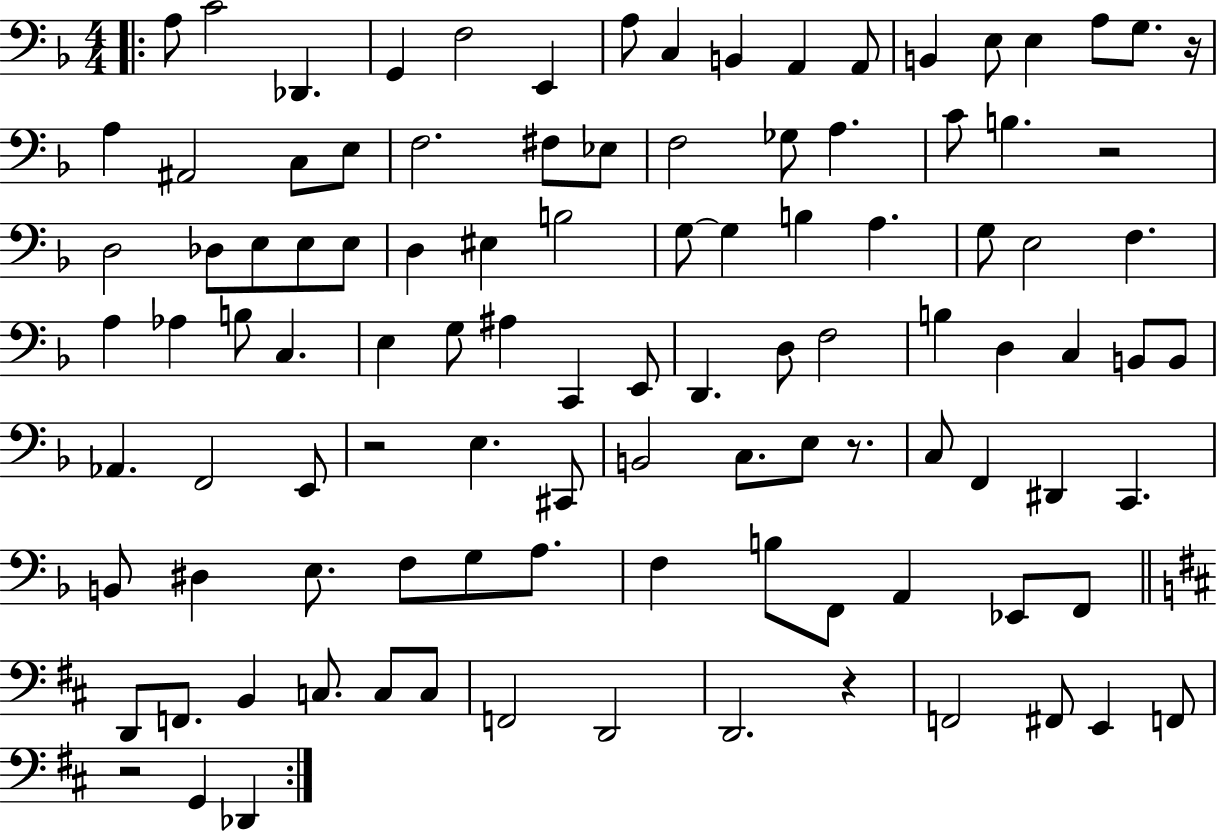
{
  \clef bass
  \numericTimeSignature
  \time 4/4
  \key f \major
  \repeat volta 2 { \bar ".|:" a8 c'2 des,4. | g,4 f2 e,4 | a8 c4 b,4 a,4 a,8 | b,4 e8 e4 a8 g8. r16 | \break a4 ais,2 c8 e8 | f2. fis8 ees8 | f2 ges8 a4. | c'8 b4. r2 | \break d2 des8 e8 e8 e8 | d4 eis4 b2 | g8~ g4 b4 a4. | g8 e2 f4. | \break a4 aes4 b8 c4. | e4 g8 ais4 c,4 e,8 | d,4. d8 f2 | b4 d4 c4 b,8 b,8 | \break aes,4. f,2 e,8 | r2 e4. cis,8 | b,2 c8. e8 r8. | c8 f,4 dis,4 c,4. | \break b,8 dis4 e8. f8 g8 a8. | f4 b8 f,8 a,4 ees,8 f,8 | \bar "||" \break \key d \major d,8 f,8. b,4 c8. c8 c8 | f,2 d,2 | d,2. r4 | f,2 fis,8 e,4 f,8 | \break r2 g,4 des,4 | }
}